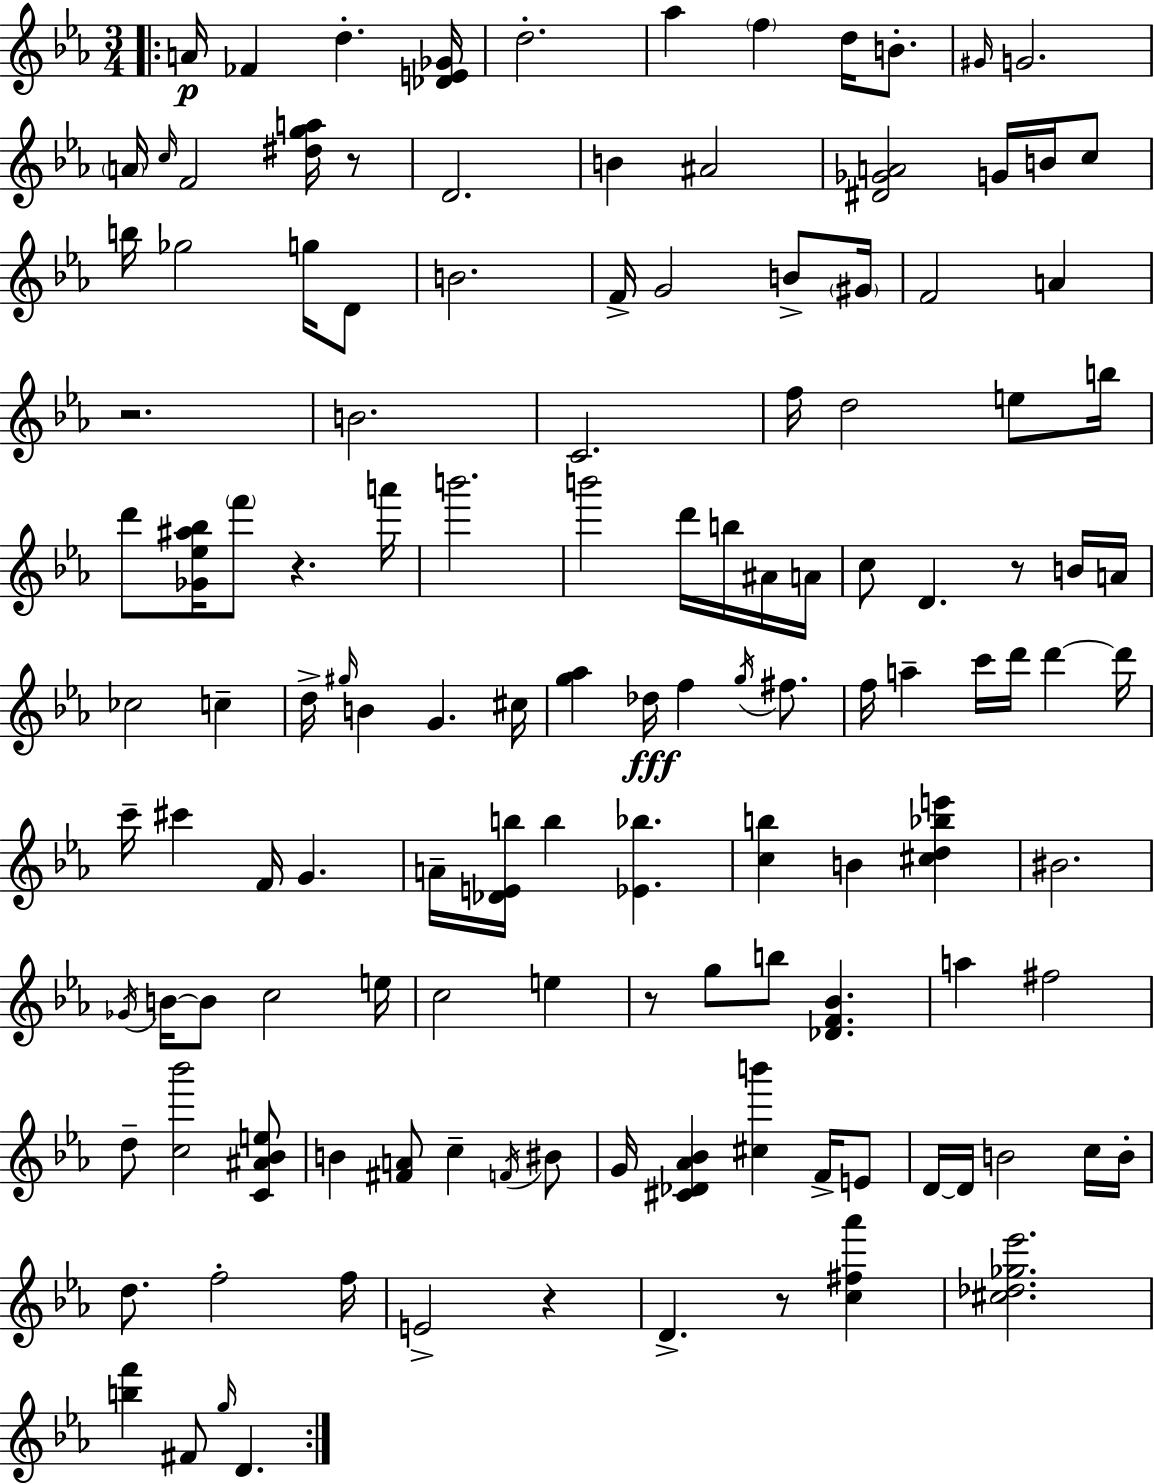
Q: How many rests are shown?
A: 7